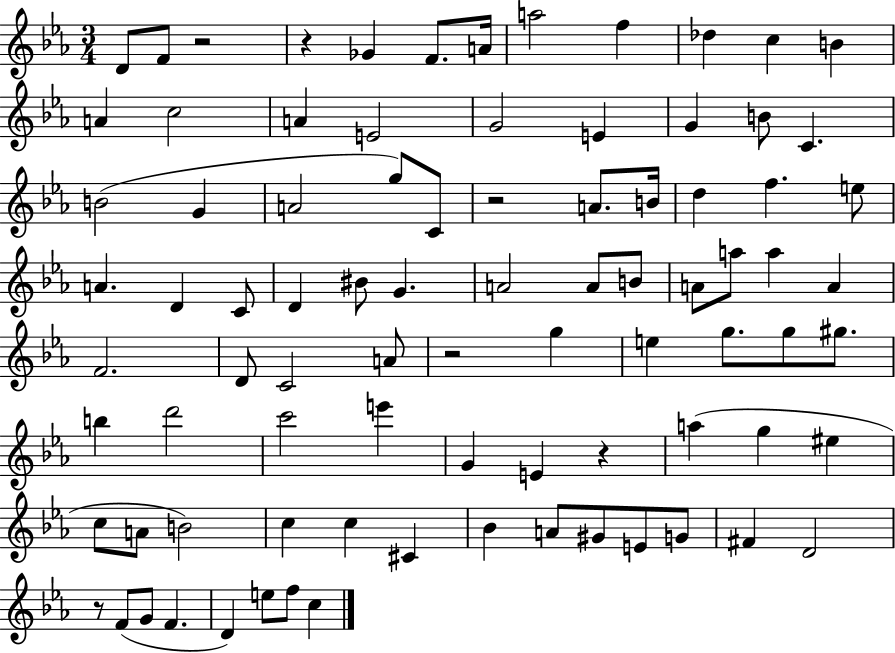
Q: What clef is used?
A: treble